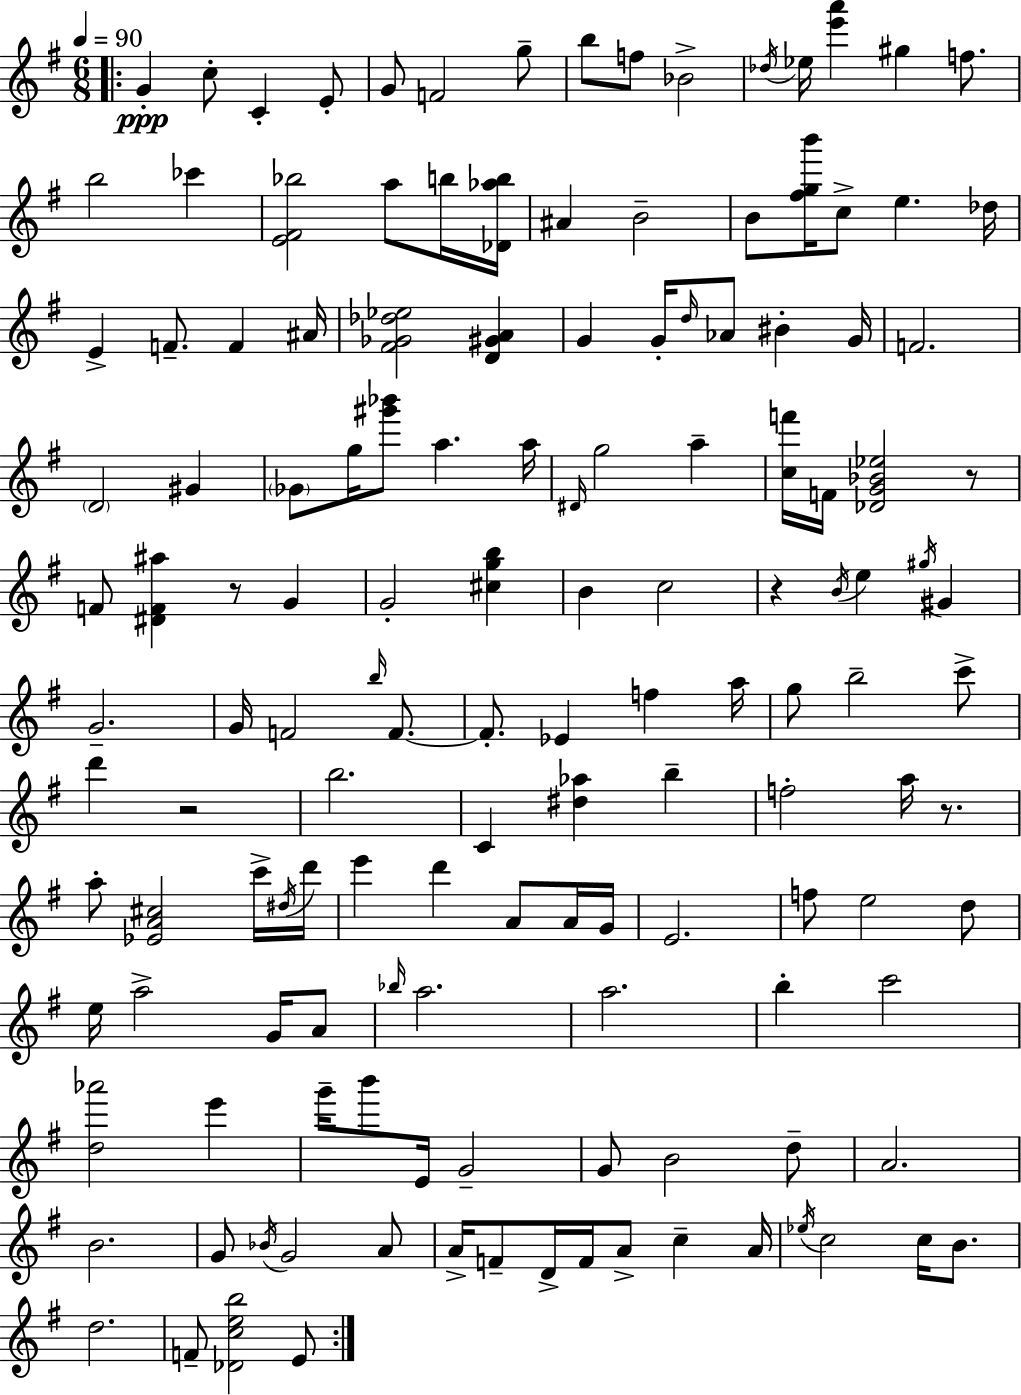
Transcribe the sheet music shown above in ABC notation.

X:1
T:
M:6/8
L:1/8
Q:1/4=90
K:G
|: !ppp!.G2 .c .C2 .E | G =F4 !tenuto!g | b =f !accent!_B4 | {/_d/2} _e/2 [=e'a']2 ^g2 =f3/2 |
b4 _c'2 | [EF_b]4 a =b/2 [_D_a=b]/2 | ^A2 !tenuto!B4 | B [fgb']/2 !accent!c e3 _d/2 |
!accent!E2 !tenuto!=F3/2 =F2 ^A/2 | [F_G_d_e]4 [=D^GA]2 | G2 .G/2 {d/2} _A .^B2 G/2 | =F6 |
D4 ^G2 | _G =g/2 [^g'_b'] a3 a/2 | {^D/2} g4 !tenuto!a2 | [c=f']/2 =F/2 [_DG_B_e]4 z |
=F [^D=F^a]2 z G2 | .G4 [^cgb]2 | B2 c4 | z2 {/B/2} e2 {/^g/2} ^G2 |
!tenuto!G6 | G/2 =F4 {b/2} =F3/2- | .=F3/2 _E2 =f2 a/2 | g !tenuto!b4 !accent!c' |
d'2 z4 | b6 | C2 [^d_a]2 !tenuto!b2 | .=f4 a/2 z3/2 |
.a [_EA^c]4 !accent!=c'/2 {/^d/2} =d'/2 | e'2 d'2 A A/2 G/2 | E6 | =f e4 d |
e/2 !accent!a4 G/2 A | {_b/2} a6 | a6 | .b2 c'4 |
[d_a']4 e'2 | !tenuto!g'/2 b' E/2 !tenuto!G4 | G B4 !tenuto!d | A6 |
B6 | G {/_B/2} G4 A | !accent!A/2 !tenuto!=F !accent!D/2 =F/2 !accent!A !tenuto!c2 A/2 | {/_e/2} c4 c/2 B3/2 |
d6 | !tenuto!=F [_Dceb]4 E :|